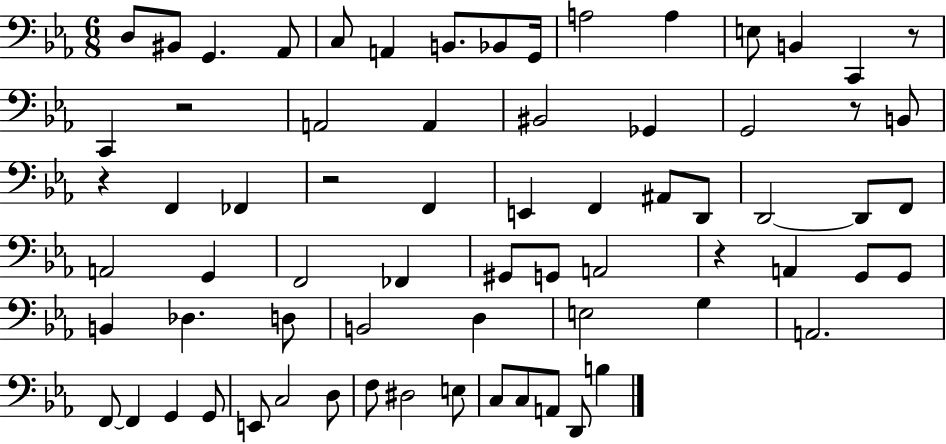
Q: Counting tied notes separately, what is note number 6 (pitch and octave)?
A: A2